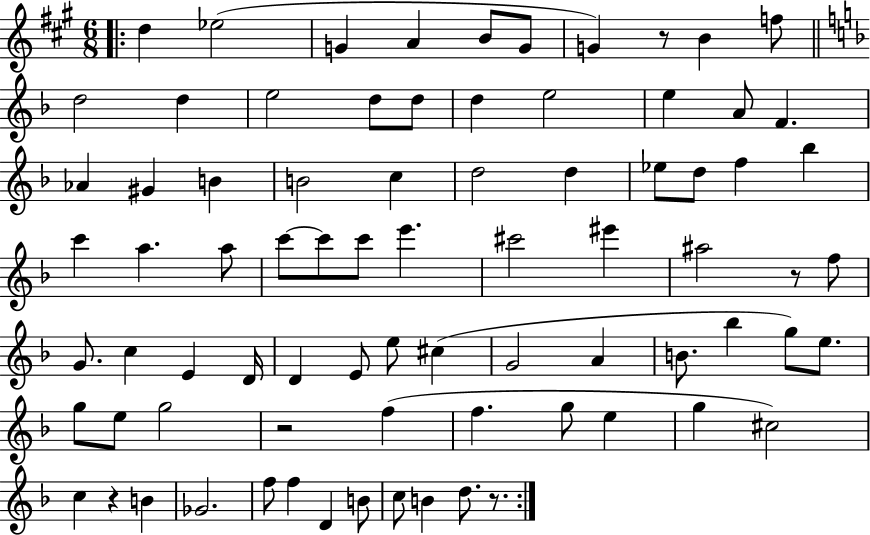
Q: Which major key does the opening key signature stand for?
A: A major